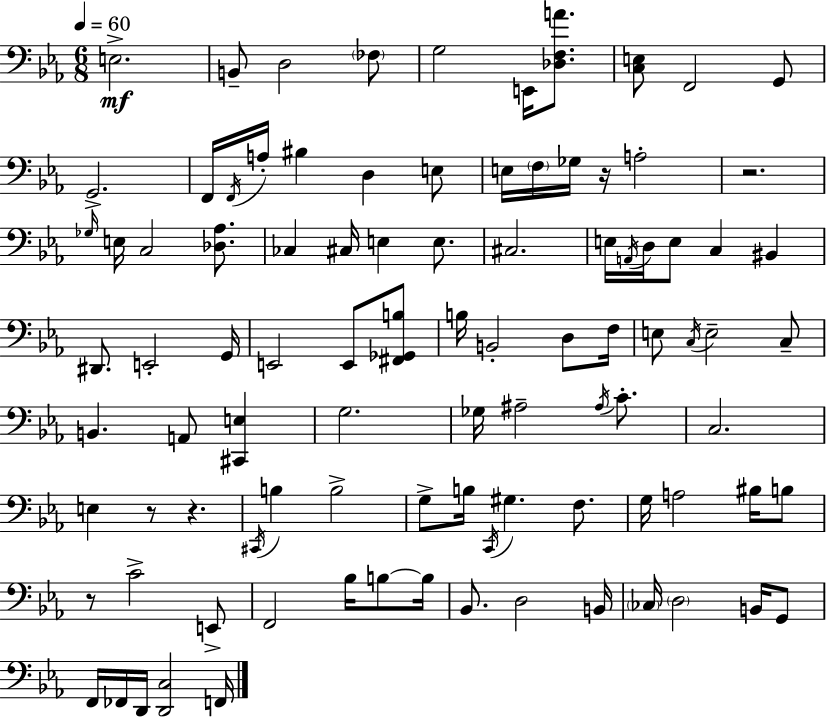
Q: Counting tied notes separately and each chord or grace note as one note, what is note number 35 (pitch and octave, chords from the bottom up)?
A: C3